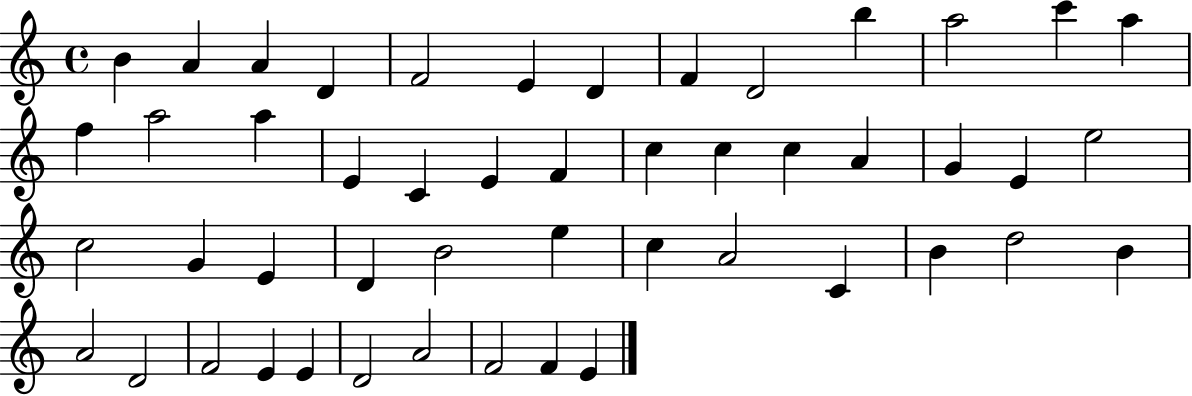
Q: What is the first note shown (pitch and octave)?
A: B4